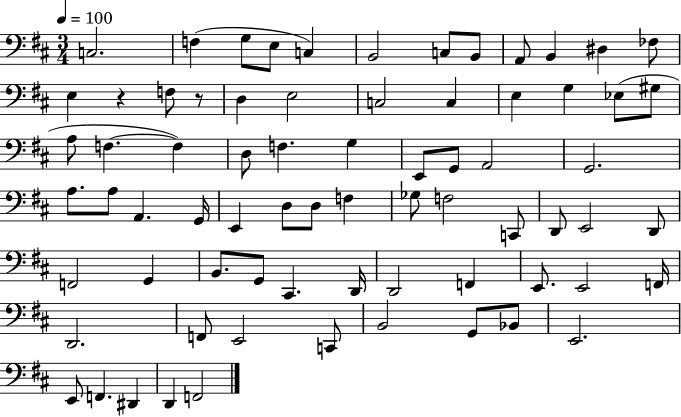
{
  \clef bass
  \numericTimeSignature
  \time 3/4
  \key d \major
  \tempo 4 = 100
  c2. | f4( g8 e8 c4) | b,2 c8 b,8 | a,8 b,4 dis4 fes8 | \break e4 r4 f8 r8 | d4 e2 | c2 c4 | e4 g4 ees8( gis8 | \break a8 f4.~ f4) | d8 f4. g4 | e,8 g,8 a,2 | g,2. | \break a8. a8 a,4. g,16 | e,4 d8 d8 f4 | ges8 f2 c,8 | d,8 e,2 d,8 | \break f,2 g,4 | b,8. g,8 cis,4. d,16 | d,2 f,4 | e,8. e,2 f,16 | \break d,2. | f,8 e,2 c,8 | b,2 g,8 bes,8 | e,2. | \break e,8 f,4. dis,4 | d,4 f,2 | \bar "|."
}